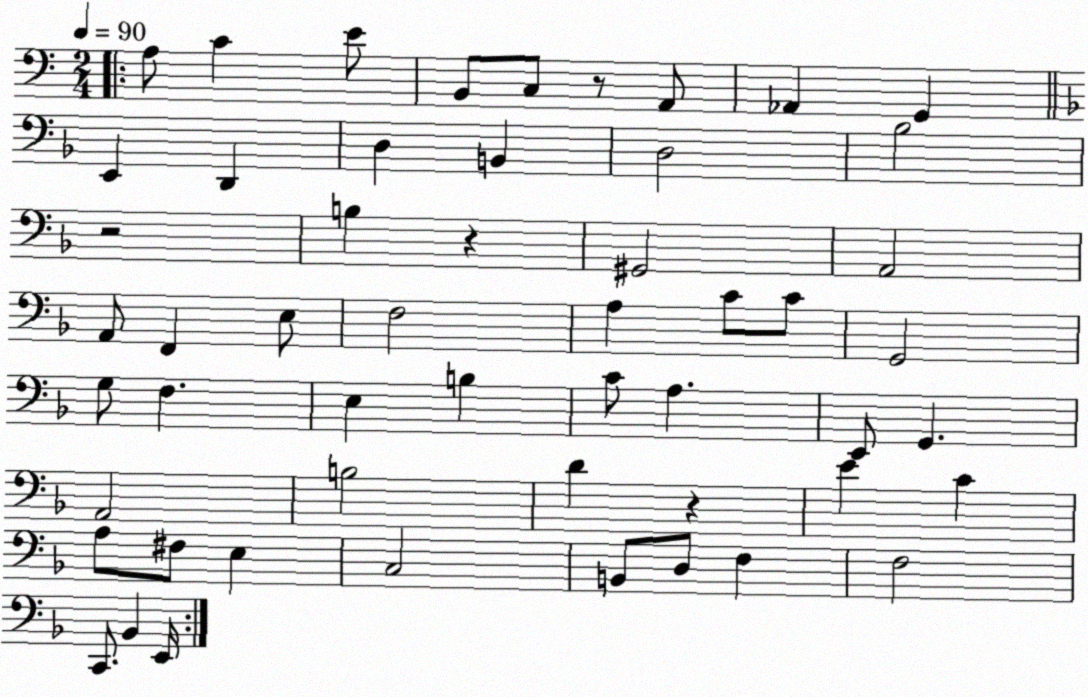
X:1
T:
M:2/4
L:1/8
Q:1/4=90
K:C clef=bass
|: A, C2 E | B,, C, z A,, | _A,,2 G,,2 ||
K:F clef=bass
E,,2 D,,2 | D,2 =B,,2 | D,4 | B,4 |
z4 | =B,2 z2 | ^G,,4 | A,,4 |
A,, F,,2 E, | F,4 | A,2 C C | G,,4 |
G, F,3 | E,2 =B,2 | C A,3 | E,, G,,3 |
A,,4 | =B,4 | D2 z2 | E2 C2 |
A, ^F, E,2 | C,4 | =B,, D, F,2 | F,4 |
C,,3/2 B,,2 E,,/2 :|